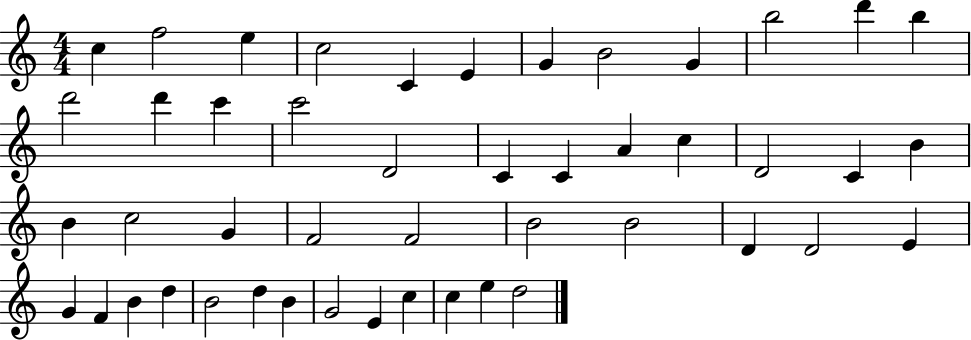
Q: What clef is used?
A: treble